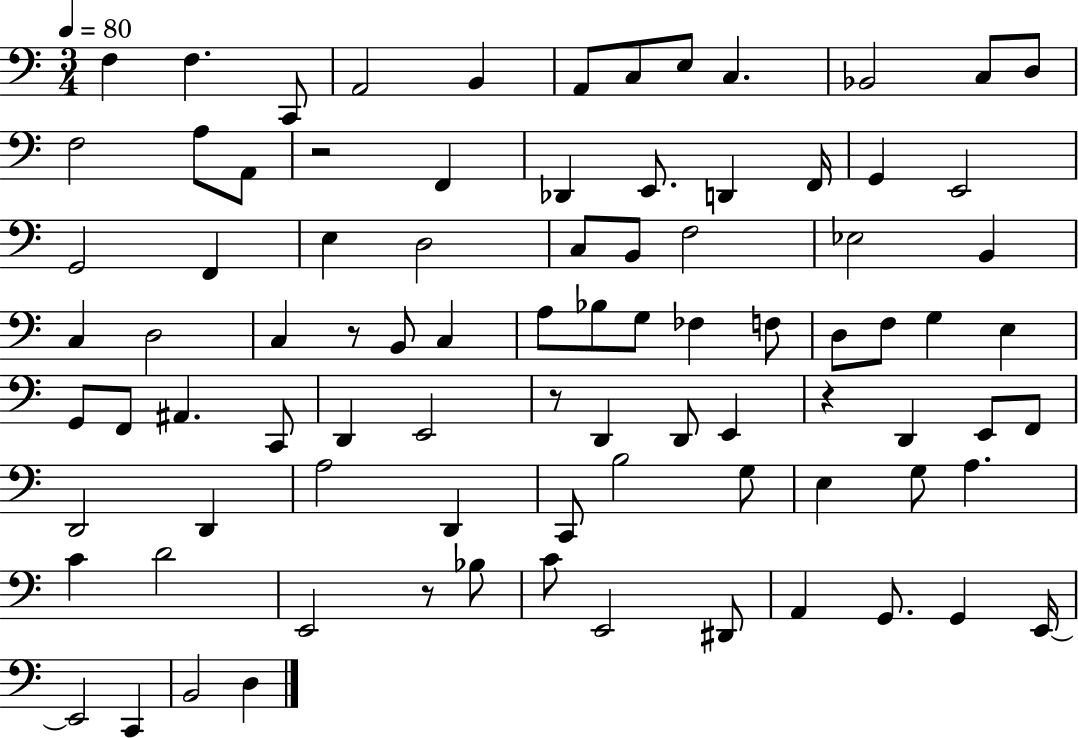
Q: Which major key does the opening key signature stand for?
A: C major